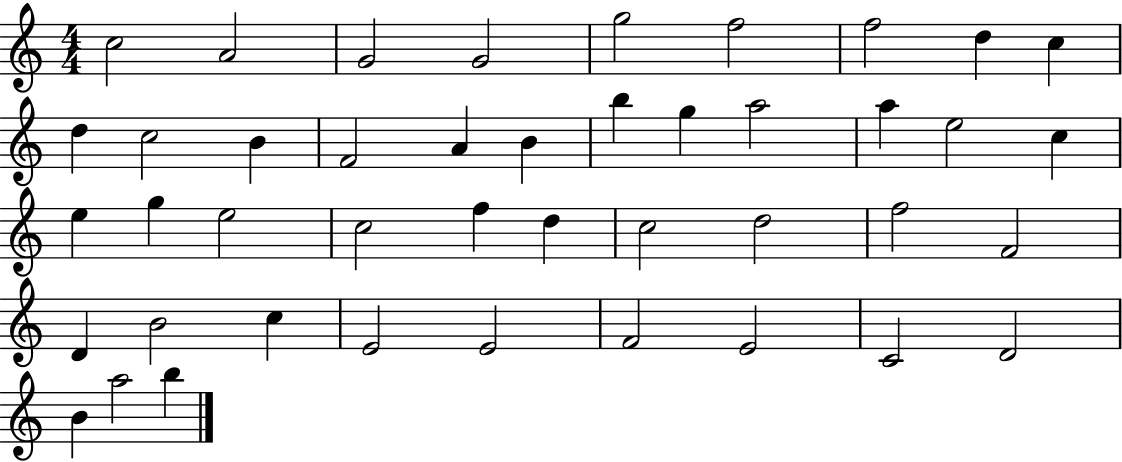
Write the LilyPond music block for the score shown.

{
  \clef treble
  \numericTimeSignature
  \time 4/4
  \key c \major
  c''2 a'2 | g'2 g'2 | g''2 f''2 | f''2 d''4 c''4 | \break d''4 c''2 b'4 | f'2 a'4 b'4 | b''4 g''4 a''2 | a''4 e''2 c''4 | \break e''4 g''4 e''2 | c''2 f''4 d''4 | c''2 d''2 | f''2 f'2 | \break d'4 b'2 c''4 | e'2 e'2 | f'2 e'2 | c'2 d'2 | \break b'4 a''2 b''4 | \bar "|."
}